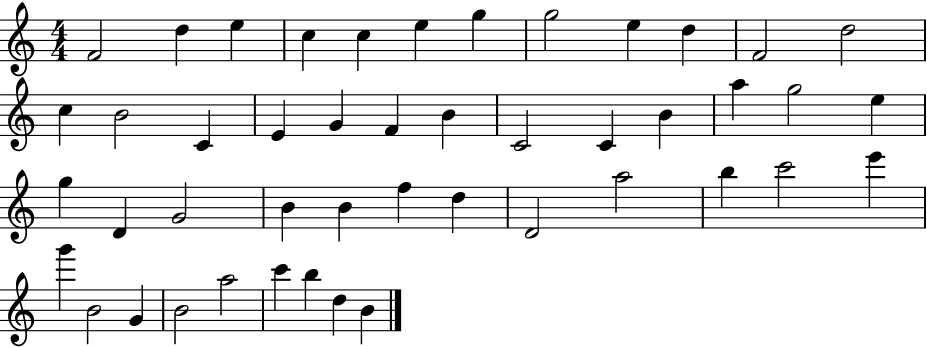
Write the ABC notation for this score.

X:1
T:
M:4/4
L:1/8
K:C
F4 d2 e2 | c2 c2 e2 g2 | g4 e2 d2 | F4 d4 |
c2 B4 C2 | E2 G2 F2 B2 | C4 C2 B2 | a2 g4 e2 |
g2 D2 G4 | B2 B2 f2 d2 | D4 a4 | b2 c'4 e'2 |
g'2 B4 G2 | B4 a4 | c'2 b2 d2 B2 |]